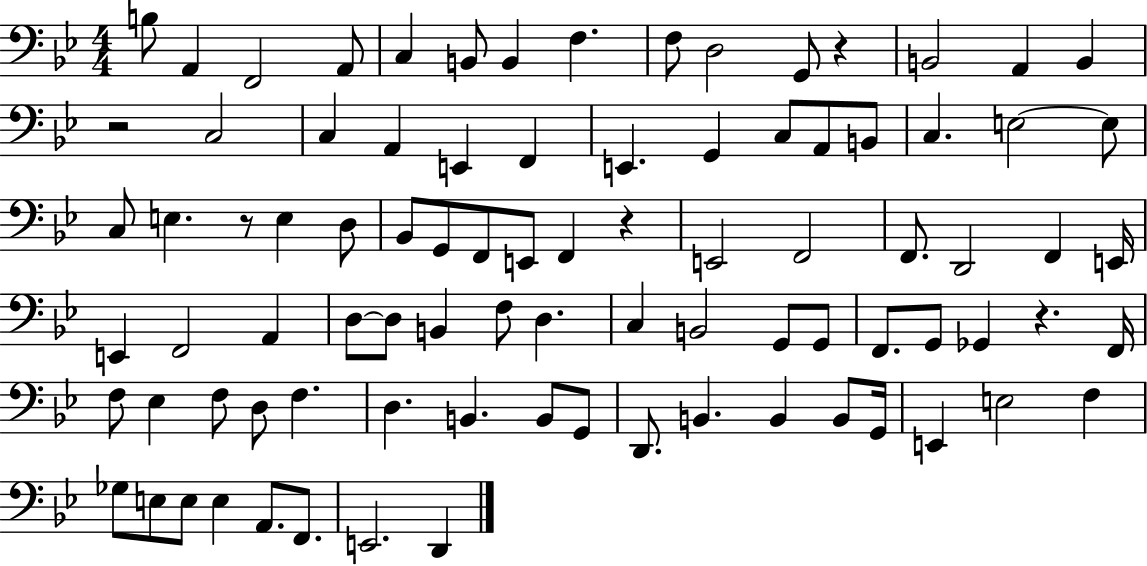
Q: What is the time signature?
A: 4/4